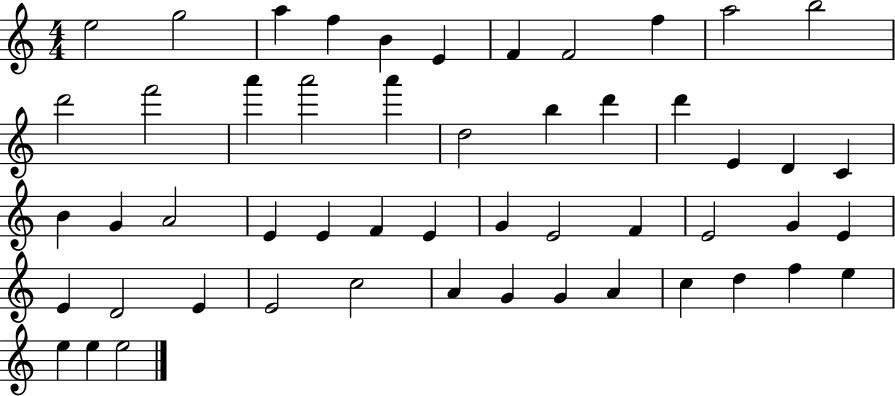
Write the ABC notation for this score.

X:1
T:
M:4/4
L:1/8
K:C
e4 g4 | a2 f2 B2 E2 | F2 F4 f2 | a4 b4 |
d'4 f'4 | a'2 a'4 a'2 | d4 b2 d'2 | d'2 E2 D2 C2 |
B2 G2 A4 | E2 E2 F2 E2 | G2 E4 F2 | E4 G2 E2 |
E2 D4 E2 | E4 c4 | A2 G2 G2 A2 | c2 d2 f2 e2 |
e2 e2 e4 |]